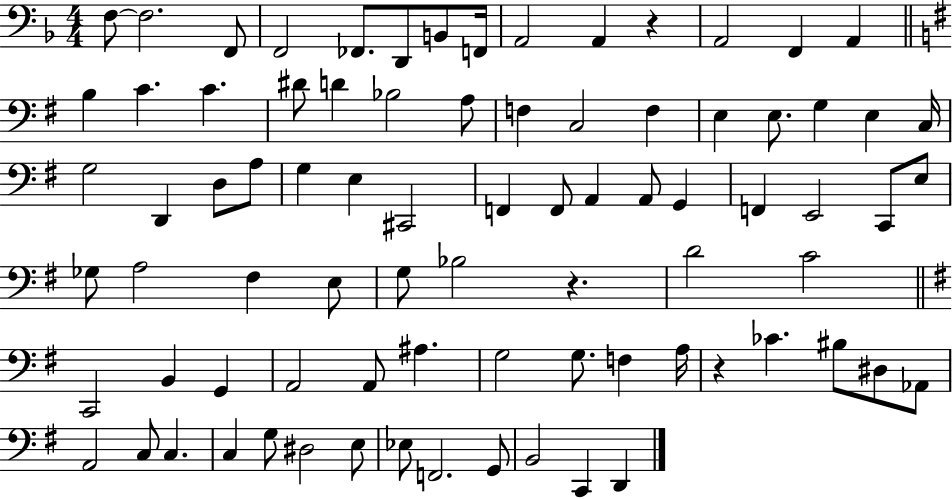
F3/e F3/h. F2/e F2/h Fb2/e. D2/e B2/e F2/s A2/h A2/q R/q A2/h F2/q A2/q B3/q C4/q. C4/q. D#4/e D4/q Bb3/h A3/e F3/q C3/h F3/q E3/q E3/e. G3/q E3/q C3/s G3/h D2/q D3/e A3/e G3/q E3/q C#2/h F2/q F2/e A2/q A2/e G2/q F2/q E2/h C2/e E3/e Gb3/e A3/h F#3/q E3/e G3/e Bb3/h R/q. D4/h C4/h C2/h B2/q G2/q A2/h A2/e A#3/q. G3/h G3/e. F3/q A3/s R/q Cb4/q. B#3/e D#3/e Ab2/e A2/h C3/e C3/q. C3/q G3/e D#3/h E3/e Eb3/e F2/h. G2/e B2/h C2/q D2/q